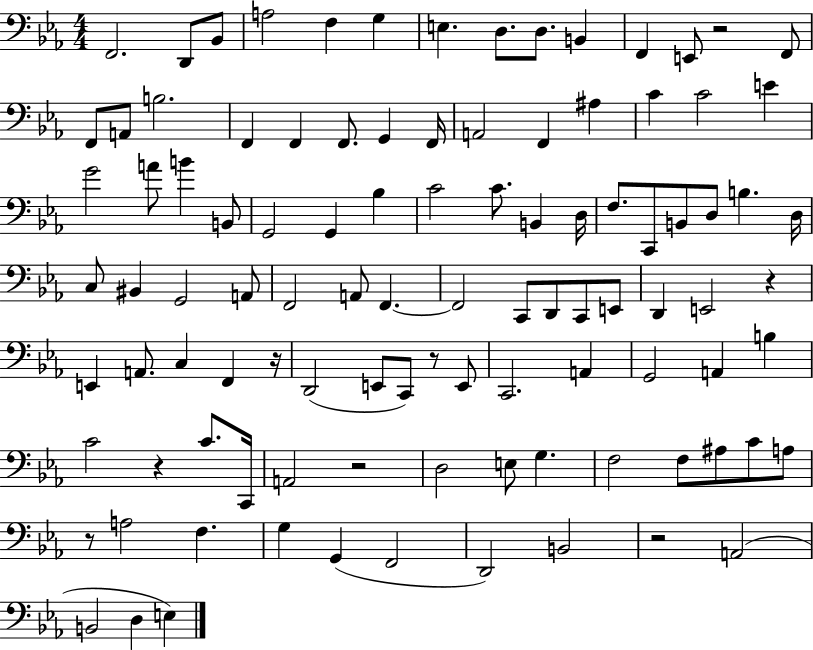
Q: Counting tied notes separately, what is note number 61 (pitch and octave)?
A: C3